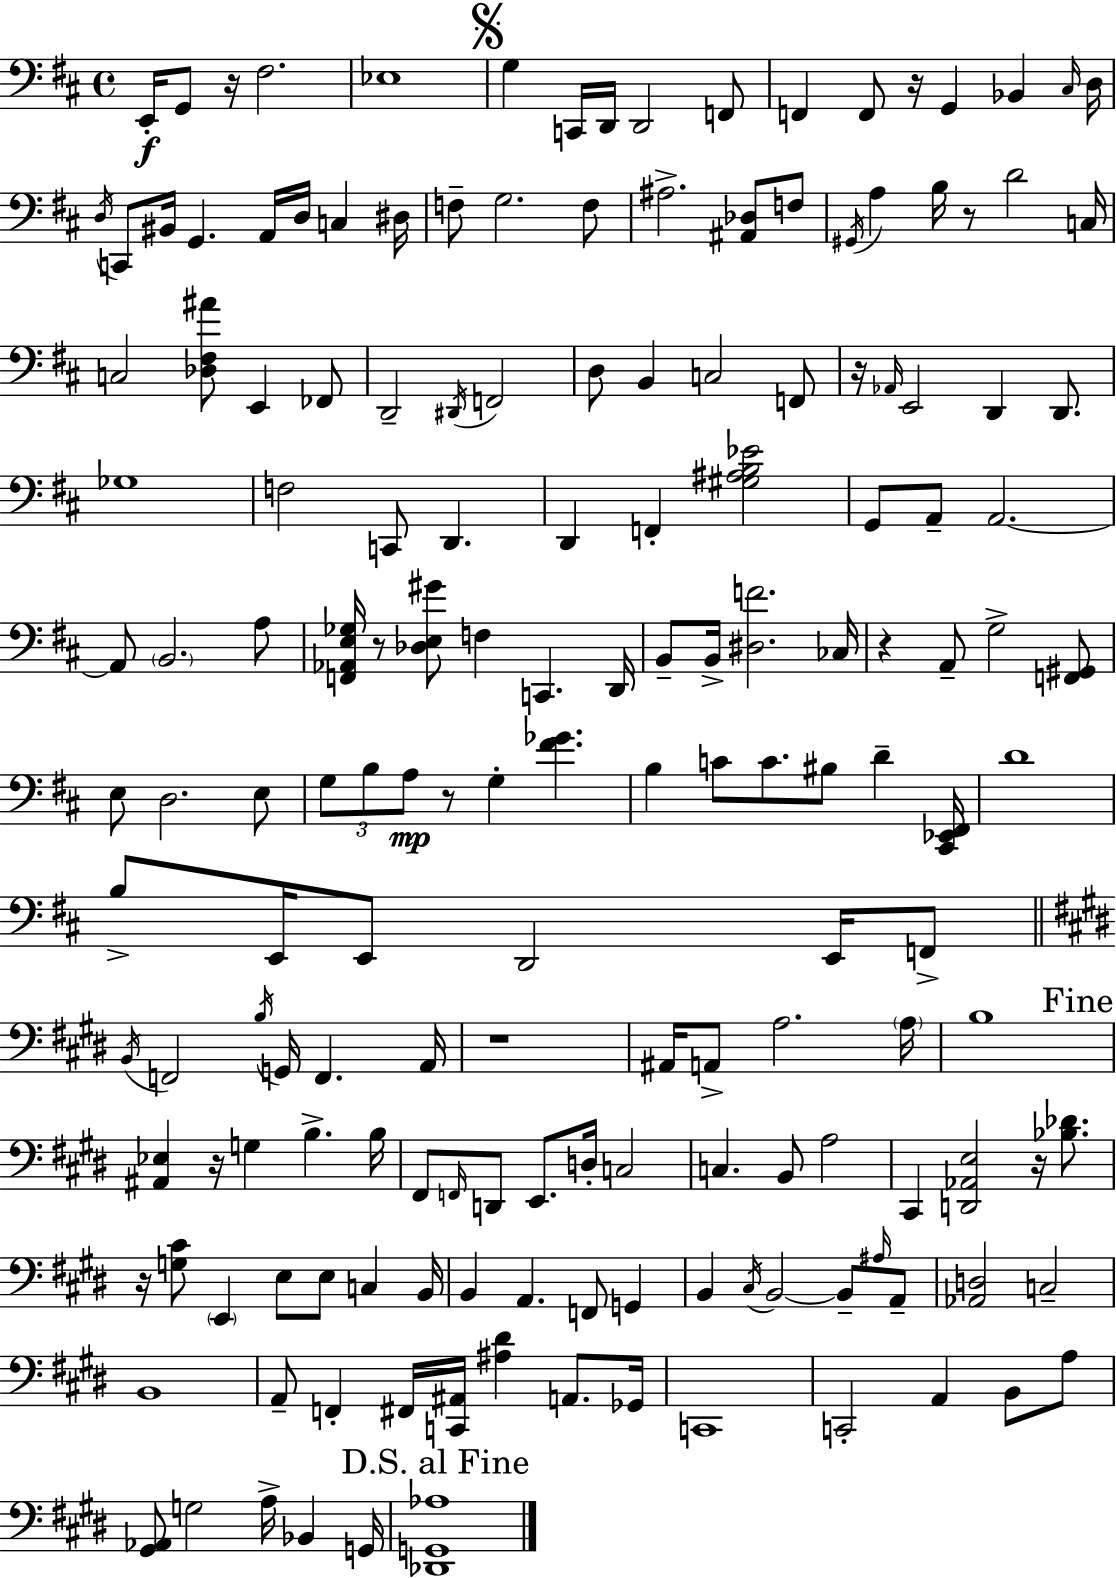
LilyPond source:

{
  \clef bass
  \time 4/4
  \defaultTimeSignature
  \key d \major
  e,16-.\f g,8 r16 fis2. | ees1 | \mark \markup { \musicglyph "scripts.segno" } g4 c,16 d,16 d,2 f,8 | f,4 f,8 r16 g,4 bes,4 \grace { cis16 } d16 | \break \acciaccatura { d16 } c,8 bis,16 g,4. a,16 d16 c4 dis16 | f8-- g2. f8 | ais2.-> <ais, des>8 f8 | \acciaccatura { gis,16 } a4 b16 r8 d'2 c16 | \break c2 <des fis ais'>8 e,4 fes,8 | d,2-- \acciaccatura { dis,16 } f,2 | d8 b,4 c2 f,8 | r16 \grace { aes,16 } e,2 d,4 d,8. | \break ges1 | f2 c,8 d,4. | d,4 f,4-. <gis ais b ees'>2 | g,8 a,8-- a,2.~ | \break a,8 \parenthesize b,2. a8 | <f, aes, e ges>16 r8 <des e gis'>8 f4 c,4. d,16 | b,8-- b,16-> <dis f'>2. ces16 | r4 a,8-- g2-> <f, gis,>8 | \break e8 d2. e8 | \tuplet 3/2 { g8 b8 a8\mp } r8 g4-. <fis' ges'>4. | b4 c'8 c'8. bis8 d'4-- <cis, ees, fis,>16 | d'1 | \break b8-> e,16 e,8 d,2 e,16 f,8-> | \bar "||" \break \key e \major \acciaccatura { b,16 } f,2 \acciaccatura { b16 } g,16 f,4. a,16 | r1 | ais,16 a,8-> a2. \parenthesize a16 | b1 | \break \once \override Score.RehearsalMark.break-visibility = #begin-of-line-invisible \once \override Score.RehearsalMark.self-alignment-X = #RIGHT \mark "Fine" <ais, ees>4 r16 g4 b4.-> b16 | fis,8 \grace { f,16 } d,8 e,8. d16-. c2 | c4. b,8 a2 | cis,4 <d, aes, e>2 r16 <bes des'>8. | \break r16 <g cis'>8 \parenthesize e,4 e8 e8 c4 b,16 | b,4 a,4. f,8 g,4 | b,4 \acciaccatura { cis16 } b,2~ b,8-- \grace { ais16 } a,8-- | <aes, d>2 c2-- | \break b,1 | a,8-- f,4-. fis,16 <c, ais,>16 <ais dis'>4 a,8. ges,16 | c,1 | c,2-. a,4 b,8 a8 | \break <gis, aes,>8 g2 a16-> bes,4 g,16 | <des, g, aes>1 | \once \override Score.RehearsalMark.break-visibility = #begin-of-line-invisible \once \override Score.RehearsalMark.self-alignment-X = #RIGHT \mark "D.S. al Fine" \bar "|."
}